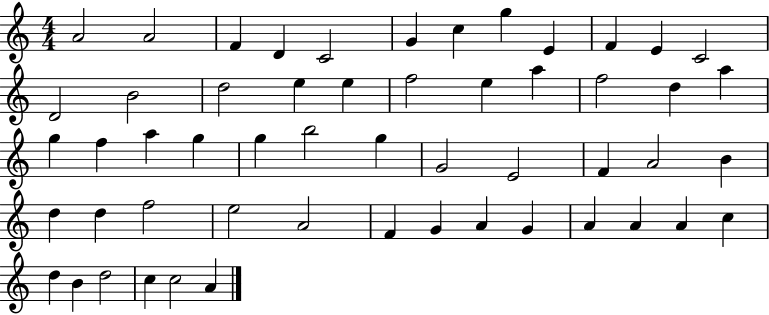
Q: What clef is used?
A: treble